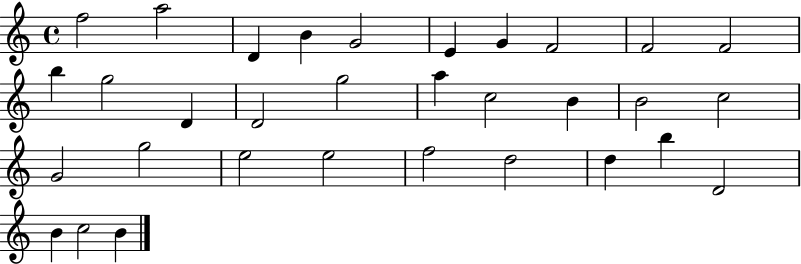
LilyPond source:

{
  \clef treble
  \time 4/4
  \defaultTimeSignature
  \key c \major
  f''2 a''2 | d'4 b'4 g'2 | e'4 g'4 f'2 | f'2 f'2 | \break b''4 g''2 d'4 | d'2 g''2 | a''4 c''2 b'4 | b'2 c''2 | \break g'2 g''2 | e''2 e''2 | f''2 d''2 | d''4 b''4 d'2 | \break b'4 c''2 b'4 | \bar "|."
}